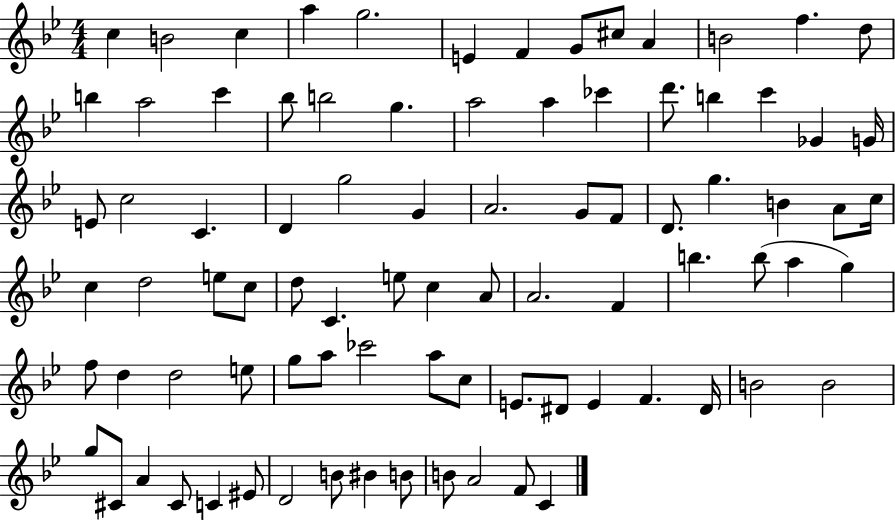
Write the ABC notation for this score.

X:1
T:
M:4/4
L:1/8
K:Bb
c2 =B4 c2 | a2 g6 | =E2 F2 G ^c A2 | =B4 f3 d |
=b2 a4 c'2 | b =b4 g3 | a4 a2 _c'2 | d'3/2 =b2 c'2 _G2 =G/2 |
=E c4 C3 | D2 g4 G2 | A6 G F | D3/2 g3 =B2 A c/2 |
c2 d4 =e c | d C3 =e c2 A | A6 F2 | =b3 (=b a2 g2) |
f d2 d4 =e | g a _c'4 a =c | =E3/2 ^D =E2 F3 ^D/2 | =B4 =B4 |
g ^C A2 ^C =C2 ^E | D4 =B ^B2 =B | =B A4 F C2 |]